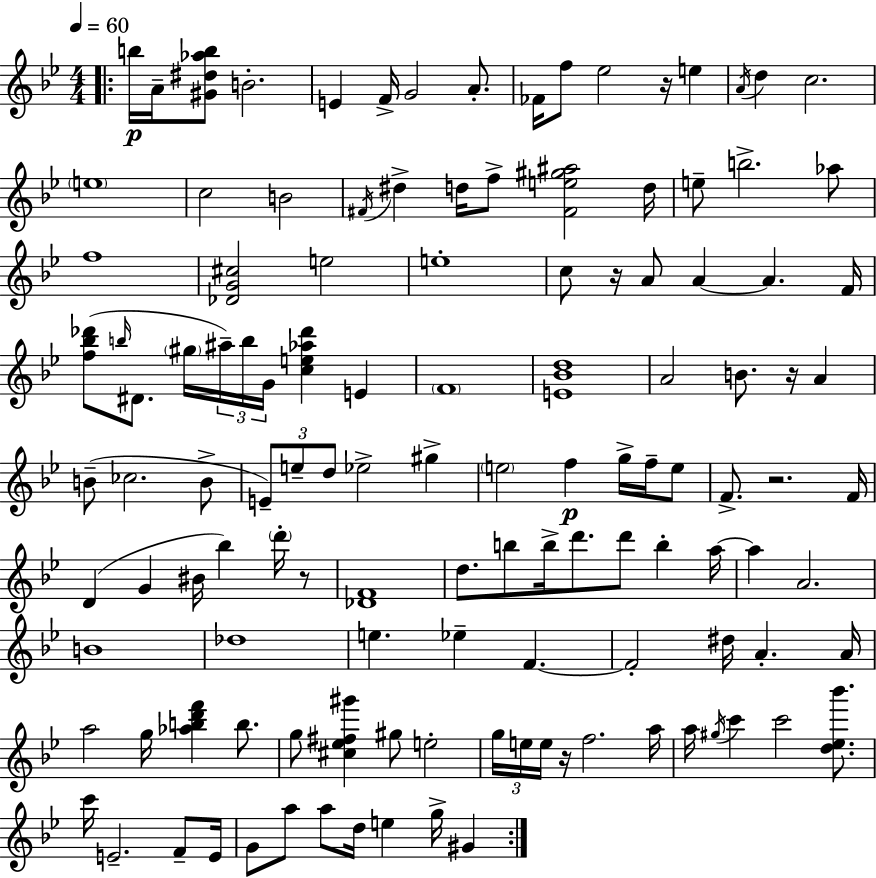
{
  \clef treble
  \numericTimeSignature
  \time 4/4
  \key g \minor
  \tempo 4 = 60
  \repeat volta 2 { \bar ".|:" b''16\p a'16-- <gis' dis'' aes'' b''>8 b'2.-. | e'4 f'16-> g'2 a'8.-. | fes'16 f''8 ees''2 r16 e''4 | \acciaccatura { a'16 } d''4 c''2. | \break \parenthesize e''1 | c''2 b'2 | \acciaccatura { fis'16 } dis''4-> d''16 f''8-> <fis' e'' gis'' ais''>2 d''16 | e''8-- b''2.-> aes''8 | \break f''1 | <des' g' cis''>2 e''2 | e''1-. | c''8 r16 a'8 a'4~ a'4. f'16 | \break <f'' bes'' des'''>8( \grace { b''16 } dis'8. \parenthesize gis''16 \tuplet 3/2 { ais''16--) b''16 g'16 } <c'' e'' aes'' des'''>4 e'4 | \parenthesize f'1 | <e' bes' d''>1 | a'2 b'8. r16 a'4 | \break b'8--( ces''2. b'8-> | \tuplet 3/2 { e'8--) e''8-- d''8 } ees''2-> gis''4-> | \parenthesize e''2 f''4\p g''16-> f''16-- e''8 | f'8.-> r2. f'16 | \break d'4( g'4 bis'16 bes''4) \parenthesize d'''16-. r8 | <des' f'>1 | d''8. b''8 b''16-> d'''8. d'''8 b''4-. a''16~ | a''4 a'2. | \break b'1 | des''1 | e''4. ees''4-- f'4.~ | f'2-. dis''16 a'4.-. a'16 | \break a''2 g''16 <aes'' b'' d''' f'''>4 b''8. | g''8 <cis'' ees'' fis'' gis'''>4 gis''8 e''2-. | \tuplet 3/2 { g''16 e''16 e''16 } r16 f''2. a''16 | a''16 \acciaccatura { gis''16 } c'''4 c'''2 <d'' ees'' bes'''>8. | \break c'''16 e'2.-- f'8-- e'16 | g'8 a''8 a''8 d''16 e''4 g''16-> gis'4 | }
}